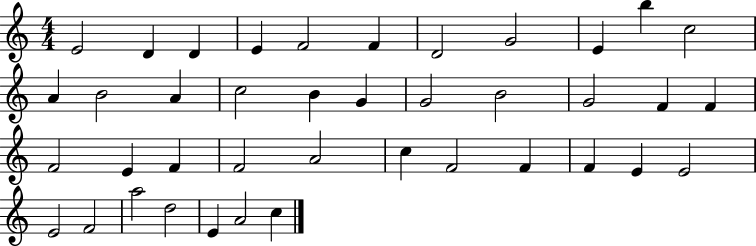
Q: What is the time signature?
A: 4/4